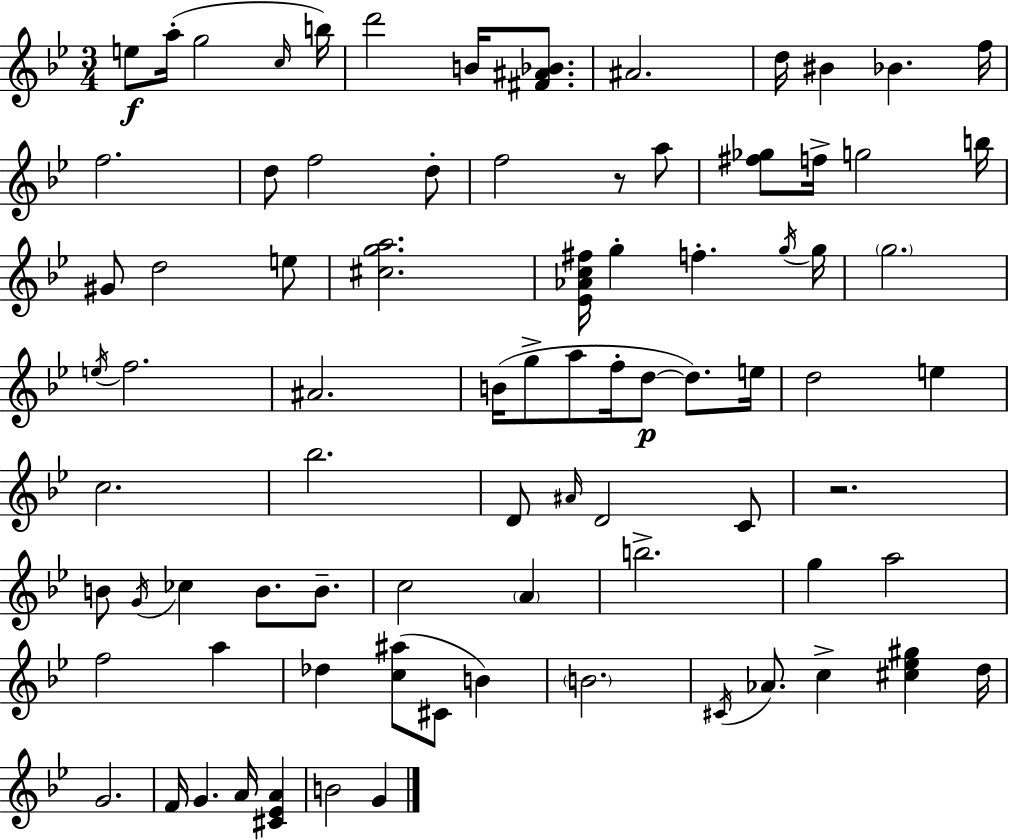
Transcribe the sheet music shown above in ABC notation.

X:1
T:
M:3/4
L:1/8
K:Gm
!f!=e (.a/2 g4 {c/2} =b/2) | d'4 =B/2 [^F^A_B]3/2 | ^A6 | d/2 ^B2 _B3 f/2 |
f6 | d f4 .d | f4 z a | [^f_g] !accent!=f/2 =g4 =b/2 |
^G d4 =e | [^cga]6 | [E_Ac^f]/2 .g2 .=f3 {/g/2} g/2 | g6 |
{/=e/2} f6 | ^A6 | (=B/2 !accent!g a .f/2 !p!d- d3/2) =e/2 | d4 =e2 |
c6 | b6 | D {^A/2} D4 C | z6 |
=B {/G/2} _c2 =B3/2 !tenuto!=B3/2 | c4 A2 | !accent!=b6 | g2 a4 |
f4 a2 | _d2 ([c^a] ^C =B2) | =B6 | {/^C/2} _A3/2 !accent!=c2 [^ce^g]2 d/2 |
G6 | F/2 G3 A/2 [^CEA]2 | =B4 G2 |]